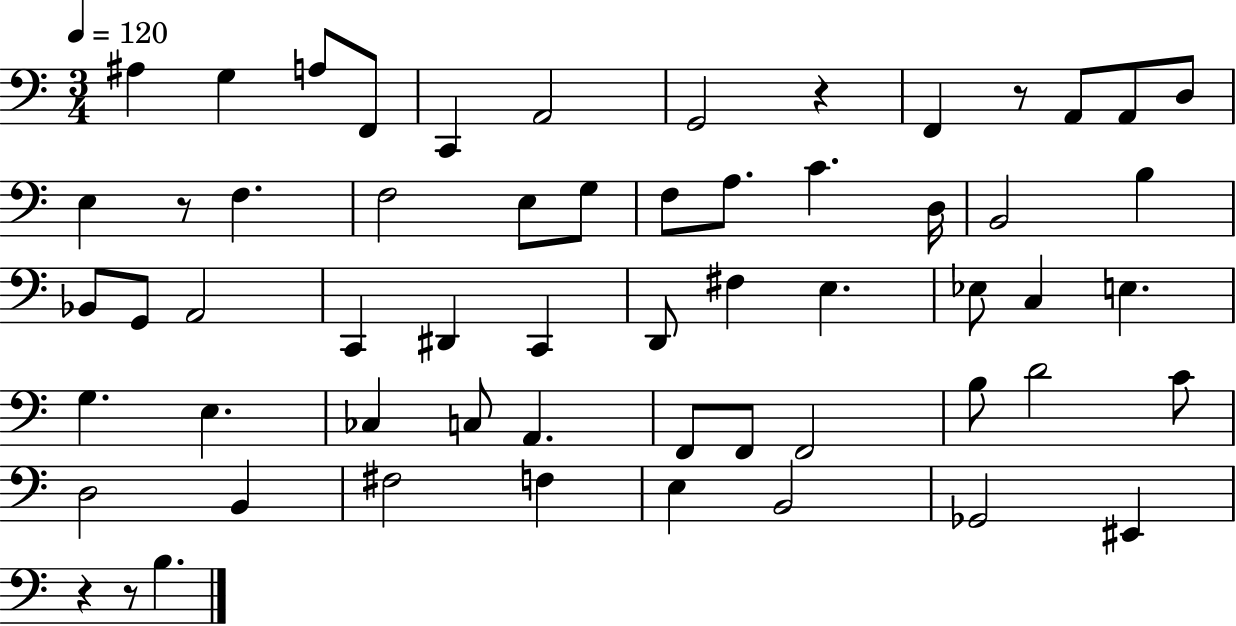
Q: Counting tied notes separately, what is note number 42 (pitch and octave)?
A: F2